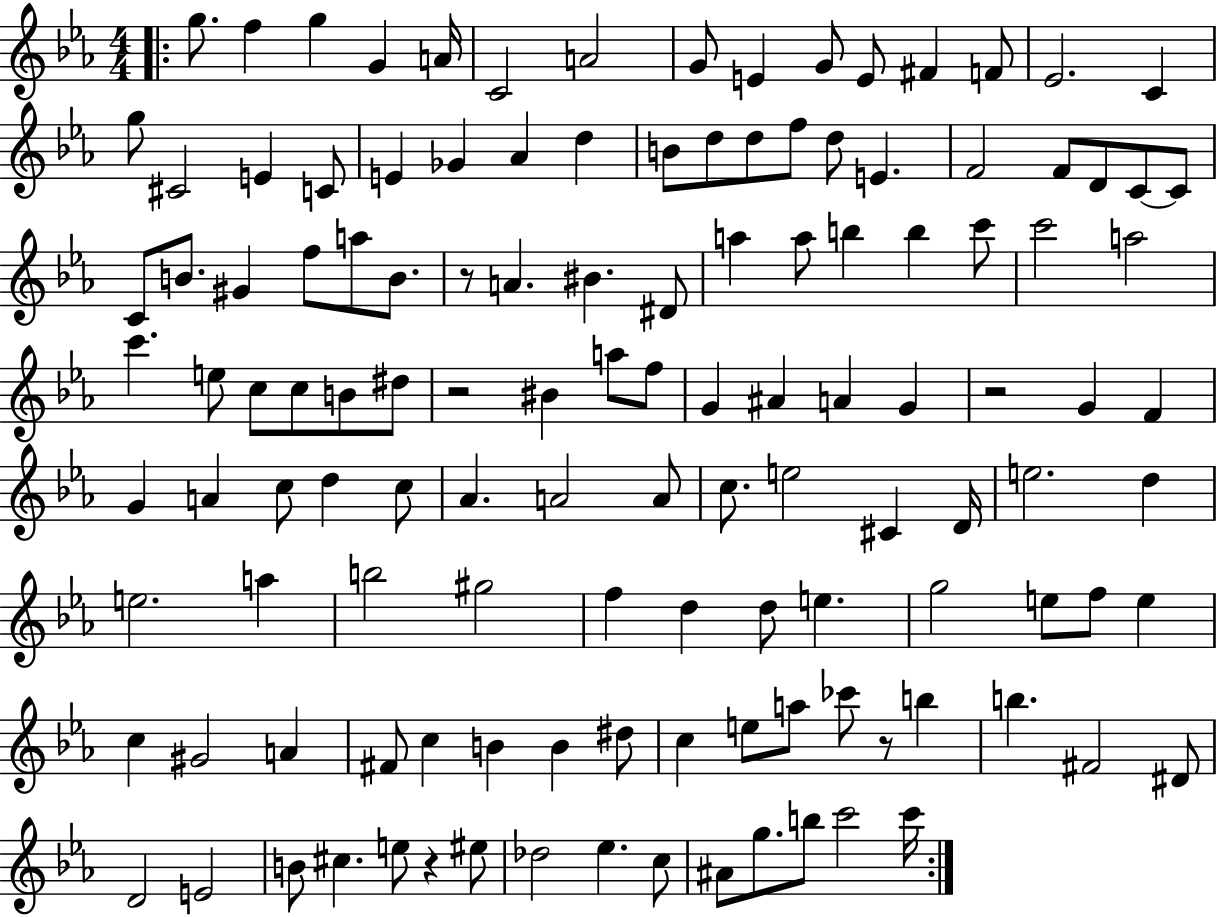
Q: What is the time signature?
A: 4/4